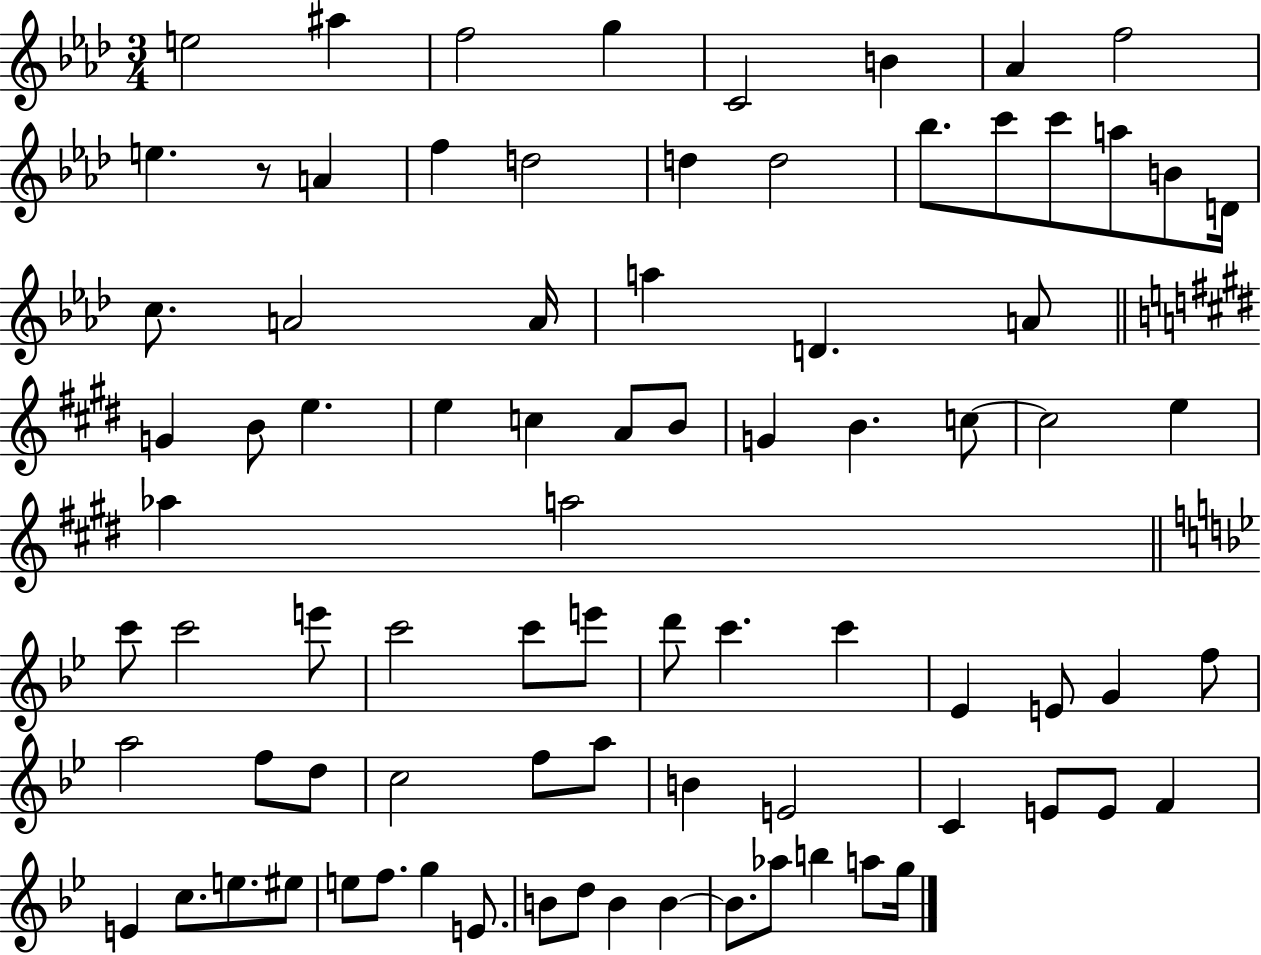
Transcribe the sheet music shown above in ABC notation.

X:1
T:
M:3/4
L:1/8
K:Ab
=e4 ^a2 | f4 g2 | C4 =B2 | A2 f4 |
=e3 z =A2 | f2 =d4 | =d2 =d4 | b3/2 c' c' =a =B =D/2 |
c3/2 =A4 =A/2 | =a2 =D3 =A ||
K:E
=G2 B e3 | e2 =c2 A B | =G2 B3 =c- | =c4 e2 |
_a2 =a4 ||
K:Bb
c' c'4 =e' | c'4 c' =e' | d' c'3 c'2 | E2 =E G2 f |
a4 f d | c4 f a | =B2 =E4 | C2 =E =E F2 |
=E2 c3/2 =e3/2 ^e | =e f3/2 g2 =E3/2 | =B d =B2 =B2- | =B3/2 _a =b2 =a g/2 |]